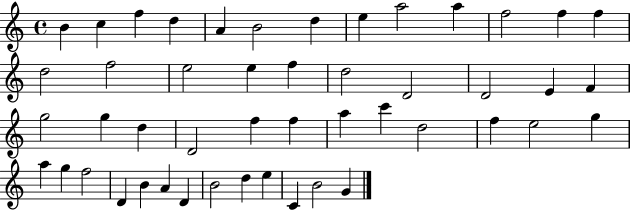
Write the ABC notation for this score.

X:1
T:
M:C
L:1/8
K:C
B2 c2 f2 d2 | A2 B4 d2 | e2 a4 a2 | f4 f2 f2 |
d4 f4 | e4 e2 f2 | d4 D4 | D4 E2 F2 |
g4 g2 d2 | D4 f2 f2 | a2 c'2 d4 | f2 e4 g2 |
a2 g2 f4 | D2 B2 A2 D2 | B4 d2 e2 | C2 B4 G2 |]